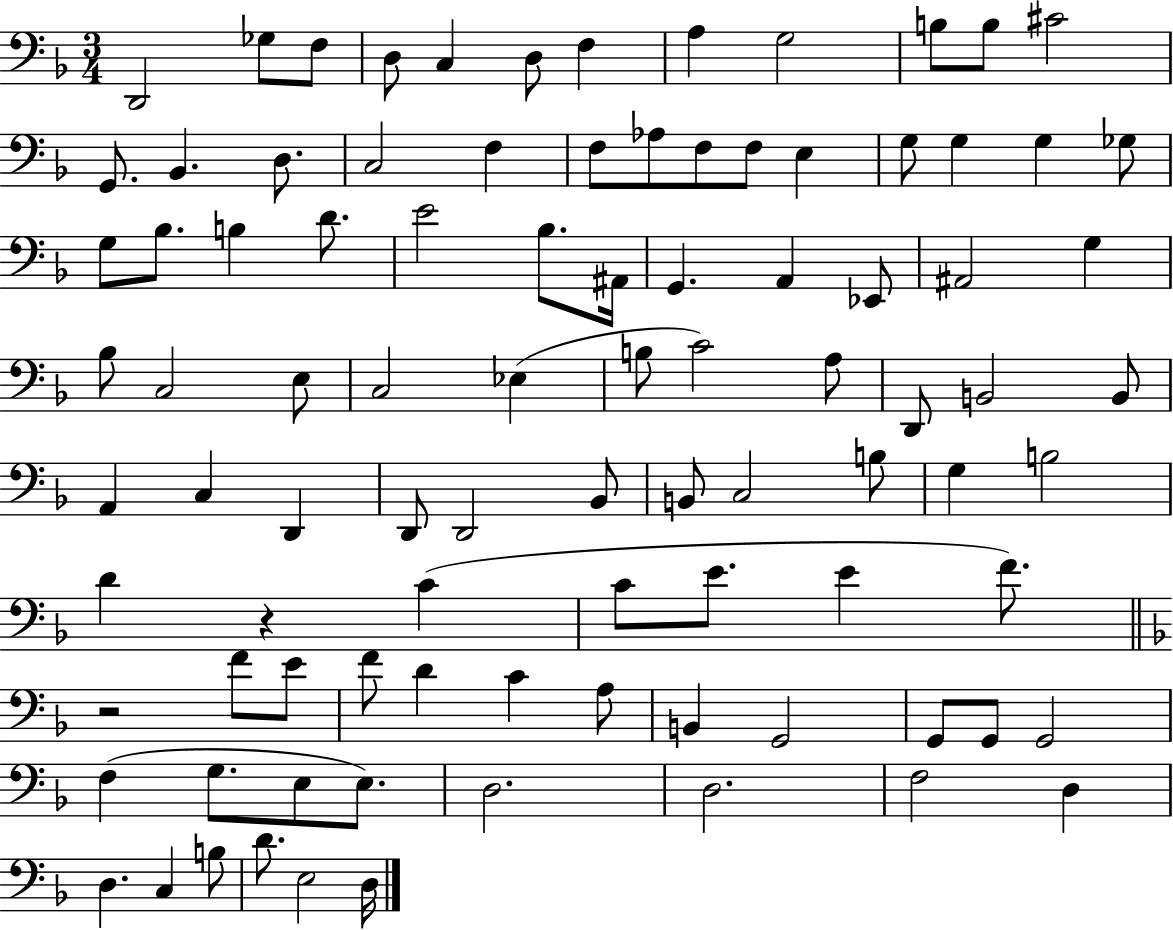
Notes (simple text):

D2/h Gb3/e F3/e D3/e C3/q D3/e F3/q A3/q G3/h B3/e B3/e C#4/h G2/e. Bb2/q. D3/e. C3/h F3/q F3/e Ab3/e F3/e F3/e E3/q G3/e G3/q G3/q Gb3/e G3/e Bb3/e. B3/q D4/e. E4/h Bb3/e. A#2/s G2/q. A2/q Eb2/e A#2/h G3/q Bb3/e C3/h E3/e C3/h Eb3/q B3/e C4/h A3/e D2/e B2/h B2/e A2/q C3/q D2/q D2/e D2/h Bb2/e B2/e C3/h B3/e G3/q B3/h D4/q R/q C4/q C4/e E4/e. E4/q F4/e. R/h F4/e E4/e F4/e D4/q C4/q A3/e B2/q G2/h G2/e G2/e G2/h F3/q G3/e. E3/e E3/e. D3/h. D3/h. F3/h D3/q D3/q. C3/q B3/e D4/e. E3/h D3/s